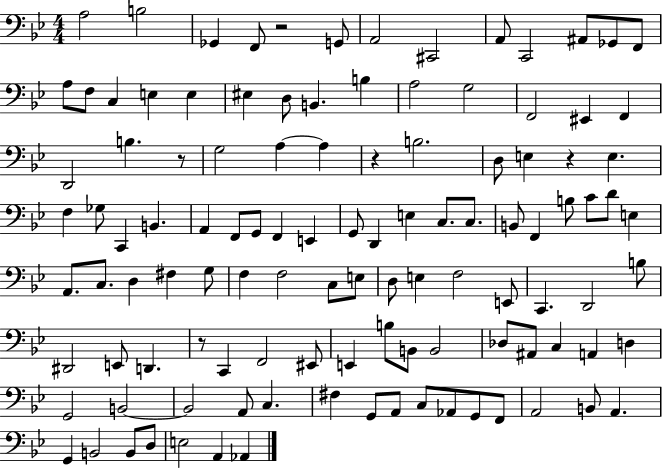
X:1
T:
M:4/4
L:1/8
K:Bb clef=bass
A,4 =B,4 | _G,,2 F,, z4 =G,, | A,,4 ^C,,4 | A,, C,,4 ^A,, _G,, F,, |
A, F, C,2 =E,2 =E,2 | ^E,2 D, =B,,3 =B,2 | A,4 G,4 | F,,4 ^E,,2 F,,2 |
D,,4 =B,3 z | G,4 A,2- A,2 | z2 =B,6 | D, =E,2 z2 =E,3 |
F,2 _G, C,,2 =B,,3 | A,,2 F,, G,, F,,2 =E,,2 | G,, D,,2 =E,2 C,3/2 C,3/2 | =B,, F,,2 =B, C D =E,2 |
A,,3/2 C,3/2 D,2 ^F,2 G, | F,2 F,4 C, =E, | D, =E,2 F,4 =E,, | C,,3 D,,4 =B, |
^D,,4 =E,, =D,,3 | z C,,2 F,,4 ^E,, | =E,,2 =B, =B,, =B,,4 | _D, ^A,, C,2 =A,,2 =D,2 |
G,,4 =B,,4- | =B,,4 A,, C,3 | ^F,2 G,, A,, C, _A,, G,, =F,, | A,,4 =B,, A,,3 |
G,,2 =B,,4 =B,, D, | =E,4 A,,2 _A,,2 |]